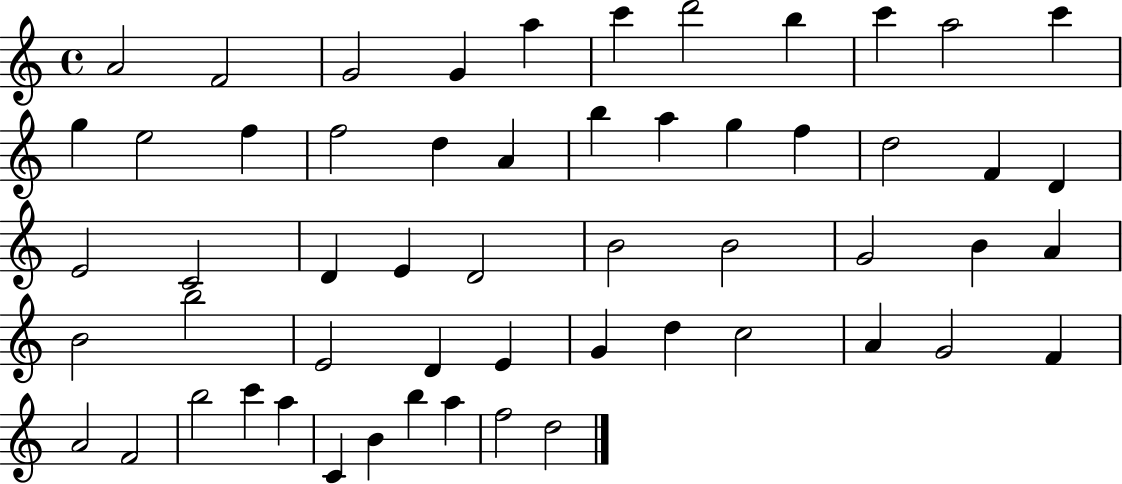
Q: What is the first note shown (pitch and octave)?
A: A4